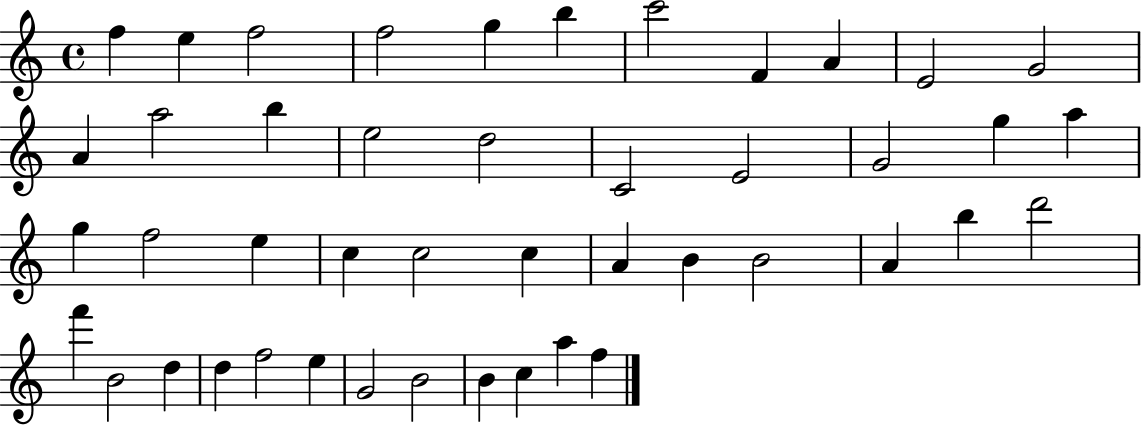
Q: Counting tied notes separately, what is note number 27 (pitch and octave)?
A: C5